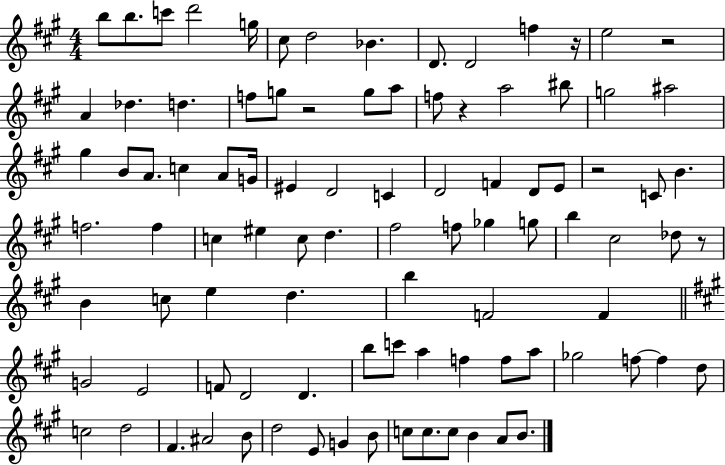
B5/e B5/e. C6/e D6/h G5/s C#5/e D5/h Bb4/q. D4/e. D4/h F5/q R/s E5/h R/h A4/q Db5/q. D5/q. F5/e G5/e R/h G5/e A5/e F5/e R/q A5/h B#5/e G5/h A#5/h G#5/q B4/e A4/e. C5/q A4/e G4/s E#4/q D4/h C4/q D4/h F4/q D4/e E4/e R/h C4/e B4/q. F5/h. F5/q C5/q E#5/q C5/e D5/q. F#5/h F5/e Gb5/q G5/e B5/q C#5/h Db5/e R/e B4/q C5/e E5/q D5/q. B5/q F4/h F4/q G4/h E4/h F4/e D4/h D4/q. B5/e C6/e A5/q F5/q F5/e A5/e Gb5/h F5/e F5/q D5/e C5/h D5/h F#4/q. A#4/h B4/e D5/h E4/e G4/q B4/e C5/e C5/e. C5/e B4/q A4/e B4/e.